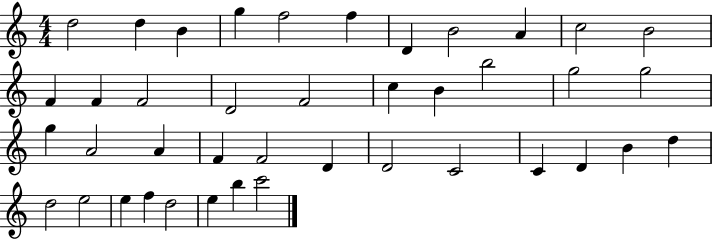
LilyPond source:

{
  \clef treble
  \numericTimeSignature
  \time 4/4
  \key c \major
  d''2 d''4 b'4 | g''4 f''2 f''4 | d'4 b'2 a'4 | c''2 b'2 | \break f'4 f'4 f'2 | d'2 f'2 | c''4 b'4 b''2 | g''2 g''2 | \break g''4 a'2 a'4 | f'4 f'2 d'4 | d'2 c'2 | c'4 d'4 b'4 d''4 | \break d''2 e''2 | e''4 f''4 d''2 | e''4 b''4 c'''2 | \bar "|."
}